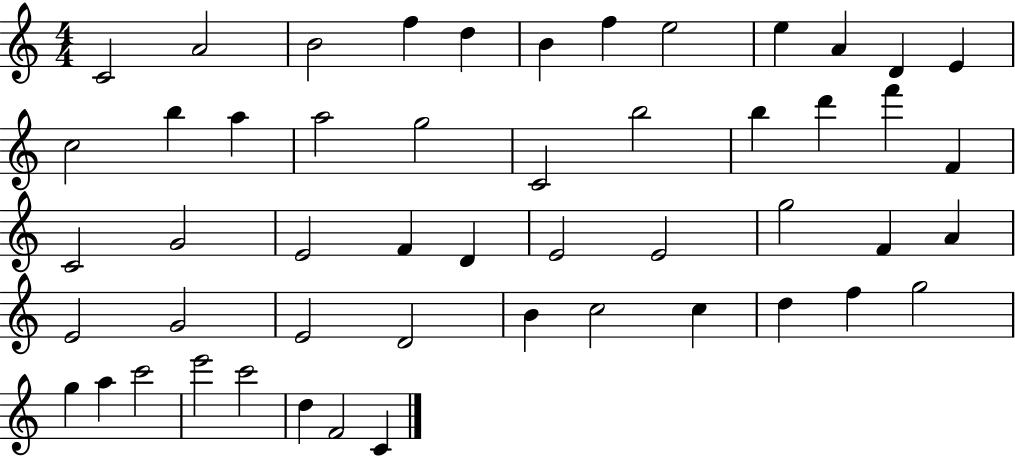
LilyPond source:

{
  \clef treble
  \numericTimeSignature
  \time 4/4
  \key c \major
  c'2 a'2 | b'2 f''4 d''4 | b'4 f''4 e''2 | e''4 a'4 d'4 e'4 | \break c''2 b''4 a''4 | a''2 g''2 | c'2 b''2 | b''4 d'''4 f'''4 f'4 | \break c'2 g'2 | e'2 f'4 d'4 | e'2 e'2 | g''2 f'4 a'4 | \break e'2 g'2 | e'2 d'2 | b'4 c''2 c''4 | d''4 f''4 g''2 | \break g''4 a''4 c'''2 | e'''2 c'''2 | d''4 f'2 c'4 | \bar "|."
}